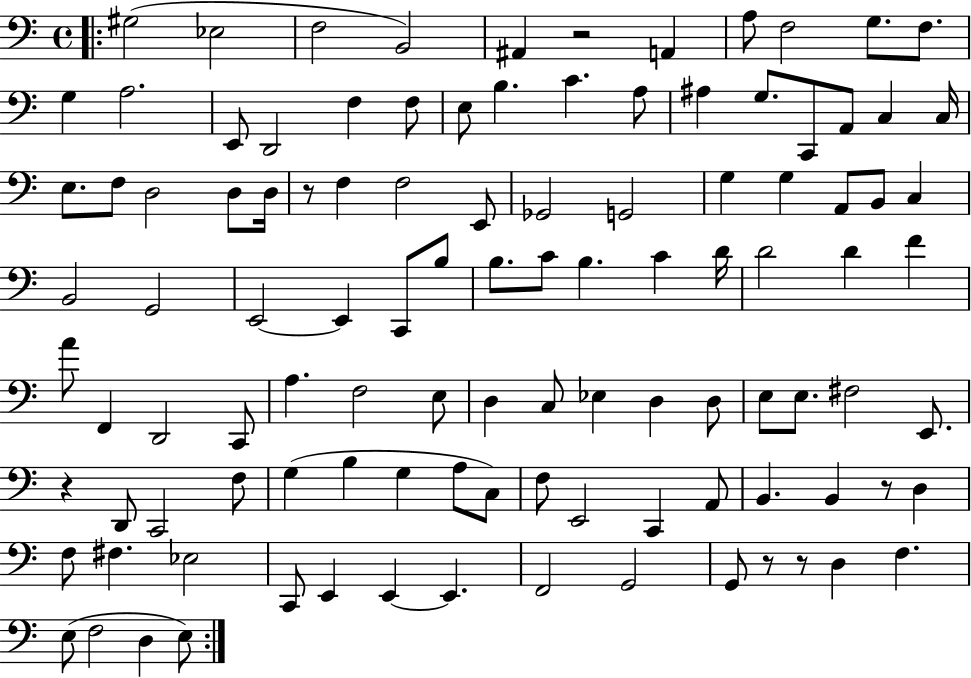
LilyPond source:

{
  \clef bass
  \time 4/4
  \defaultTimeSignature
  \key c \major
  \repeat volta 2 { \bar ".|:" gis2( ees2 | f2 b,2) | ais,4 r2 a,4 | a8 f2 g8. f8. | \break g4 a2. | e,8 d,2 f4 f8 | e8 b4. c'4. a8 | ais4 g8. c,8 a,8 c4 c16 | \break e8. f8 d2 d8 d16 | r8 f4 f2 e,8 | ges,2 g,2 | g4 g4 a,8 b,8 c4 | \break b,2 g,2 | e,2~ e,4 c,8 b8 | b8. c'8 b4. c'4 d'16 | d'2 d'4 f'4 | \break a'8 f,4 d,2 c,8 | a4. f2 e8 | d4 c8 ees4 d4 d8 | e8 e8. fis2 e,8. | \break r4 d,8 c,2 f8 | g4( b4 g4 a8 c8) | f8 e,2 c,4 a,8 | b,4. b,4 r8 d4 | \break f8 fis4. ees2 | c,8 e,4 e,4~ e,4. | f,2 g,2 | g,8 r8 r8 d4 f4. | \break e8( f2 d4 e8) | }
}